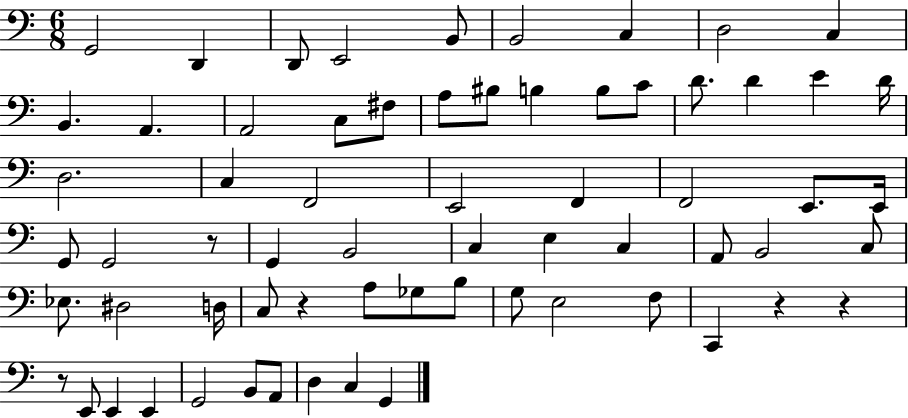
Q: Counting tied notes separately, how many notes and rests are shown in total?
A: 66